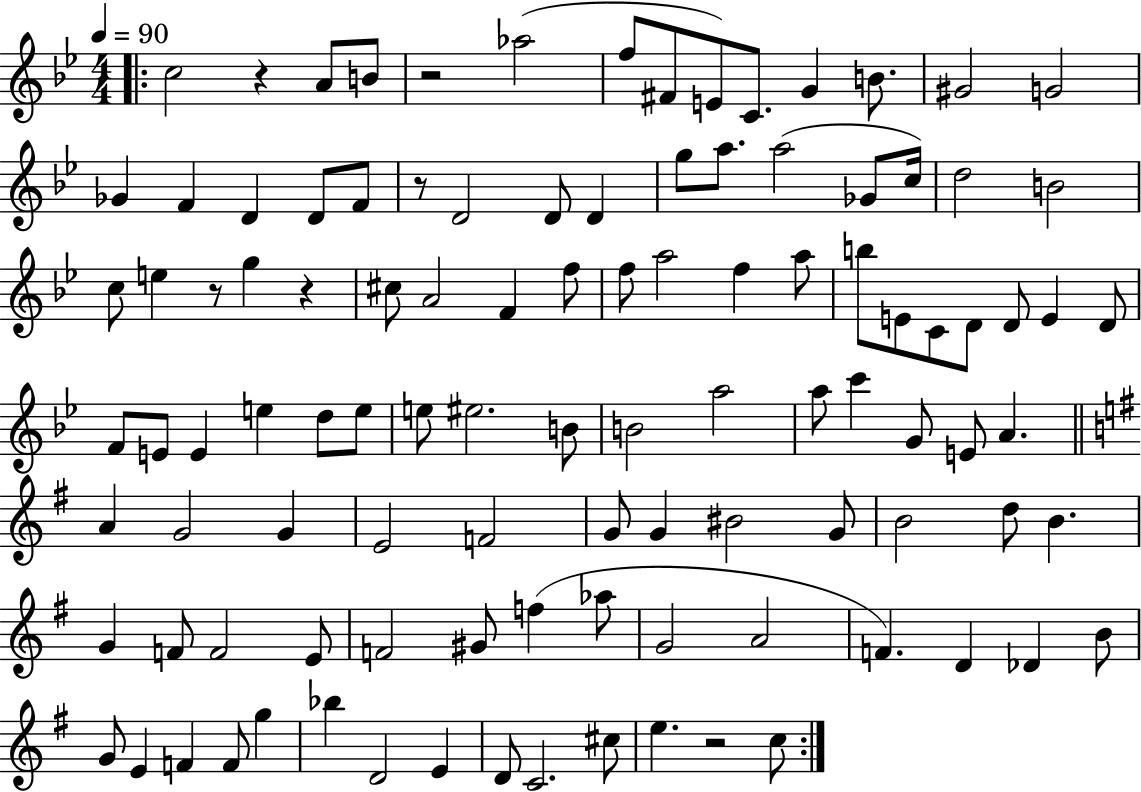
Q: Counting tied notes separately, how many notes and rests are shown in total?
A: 106